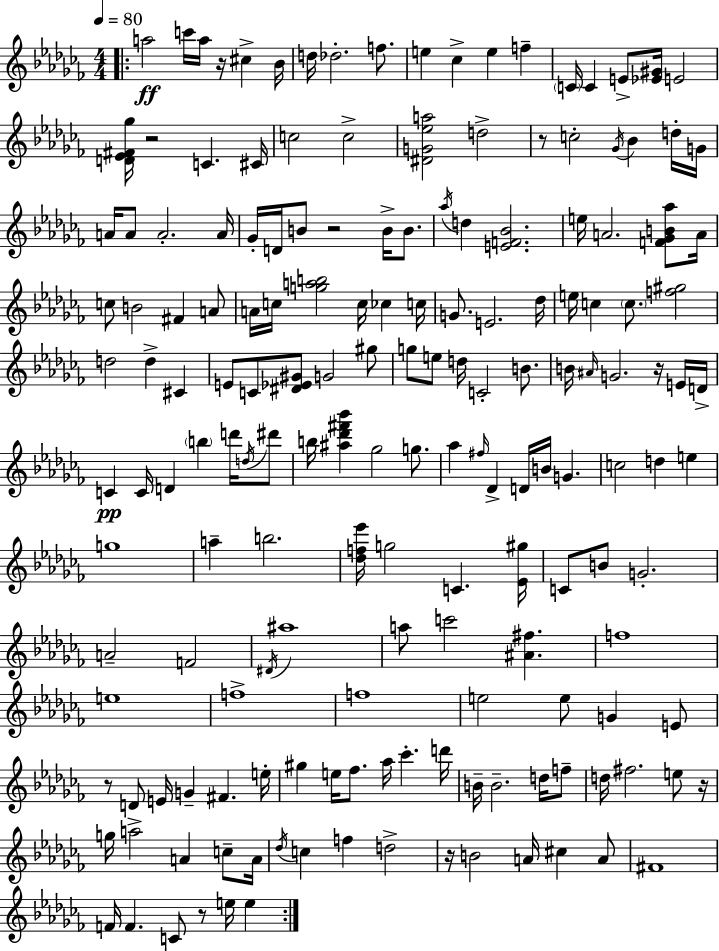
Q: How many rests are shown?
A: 9